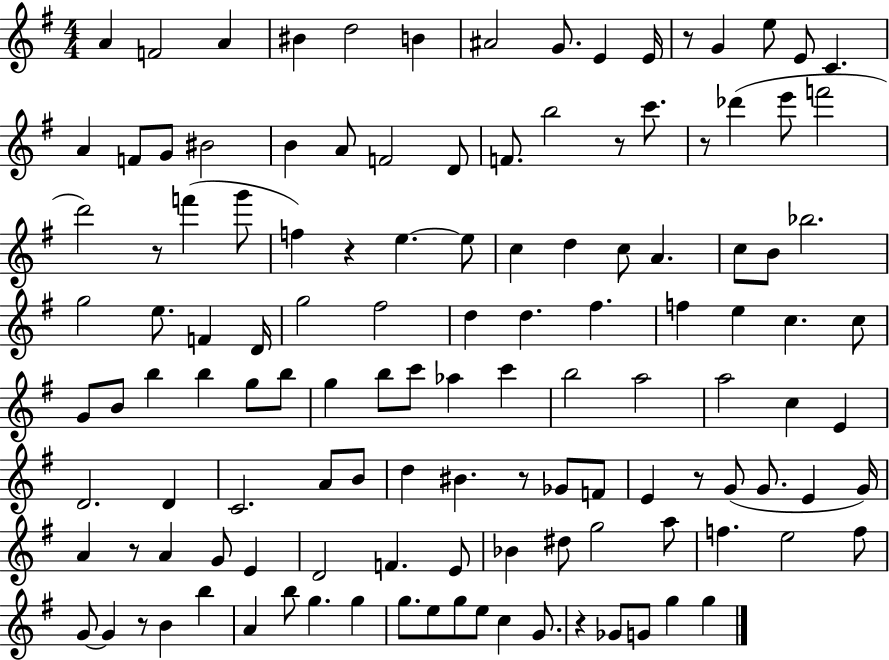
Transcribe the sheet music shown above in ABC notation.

X:1
T:
M:4/4
L:1/8
K:G
A2 =F4 A2 | ^B2 d4 =B2 | ^A4 G3/2 E2 E/2 | z G2 e E C3 |
A2 =F G ^B4 | B2 A =F4 D | =F3/2 b4 z c'3/2 | z (_d'2 e' =f'4 |
d'4) z (=f'2 g' | =f2) z2 e3- e | c2 d2 c A3 | c B _b6 |
g4 e3/2 =F2 D/2 | g4 f4 | d2 d3 f3 | =f2 e2 c3 c |
G B b2 b2 g b | g2 b c' _a2 c'2 | b4 a4 | a4 c2 E2 |
D6 D2 | C6 A B | d2 ^B3 z _G =F | E2 z (G G3/2 E2 G/2) |
A2 z A2 G E2 | D4 =F3 E | _B2 ^d g4 a | =f3 e4 =f |
G- G2 z B2 b2 | A2 b g3 g2 | g3/2 e g e c2 G3/2 | z2 _G =G =g2 =g2 |]